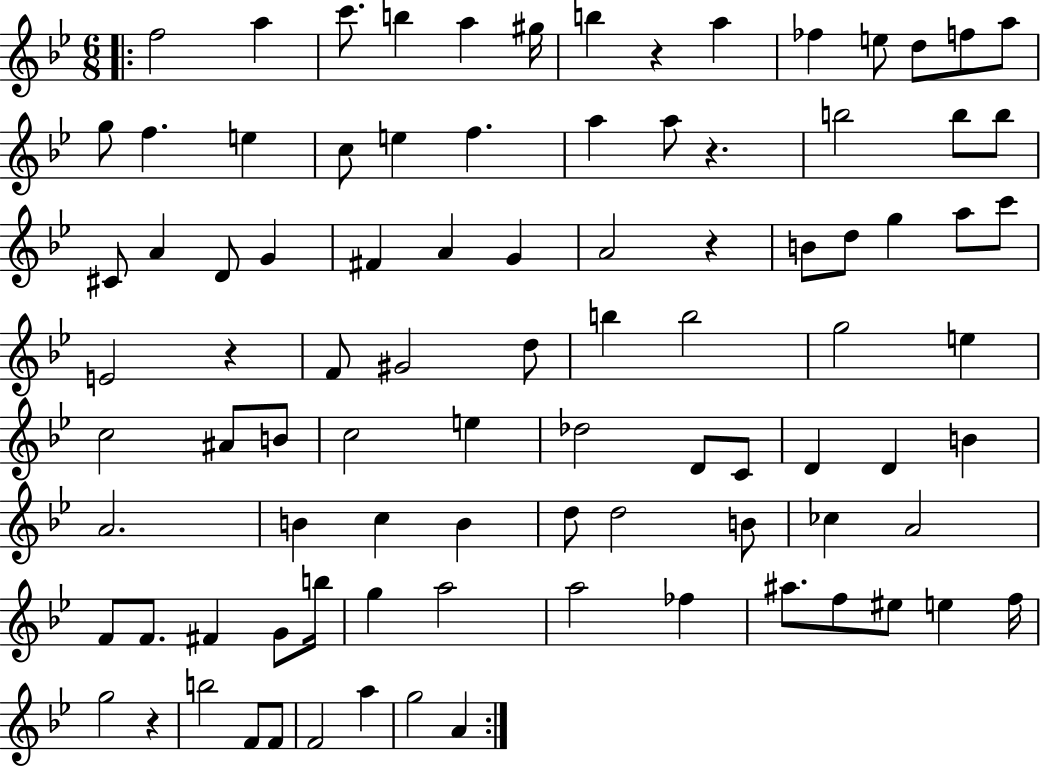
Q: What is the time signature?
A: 6/8